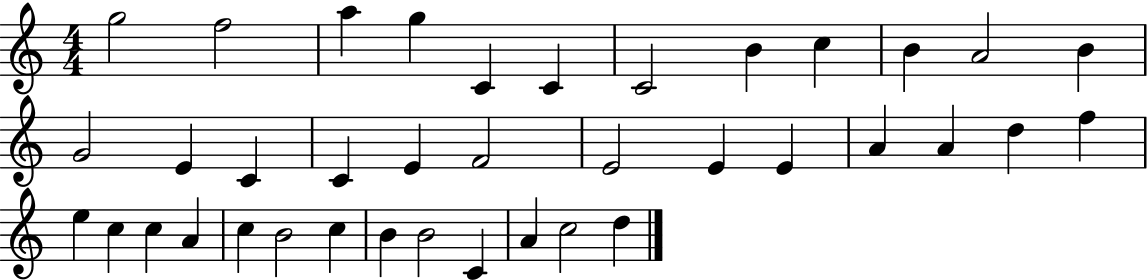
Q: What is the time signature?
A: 4/4